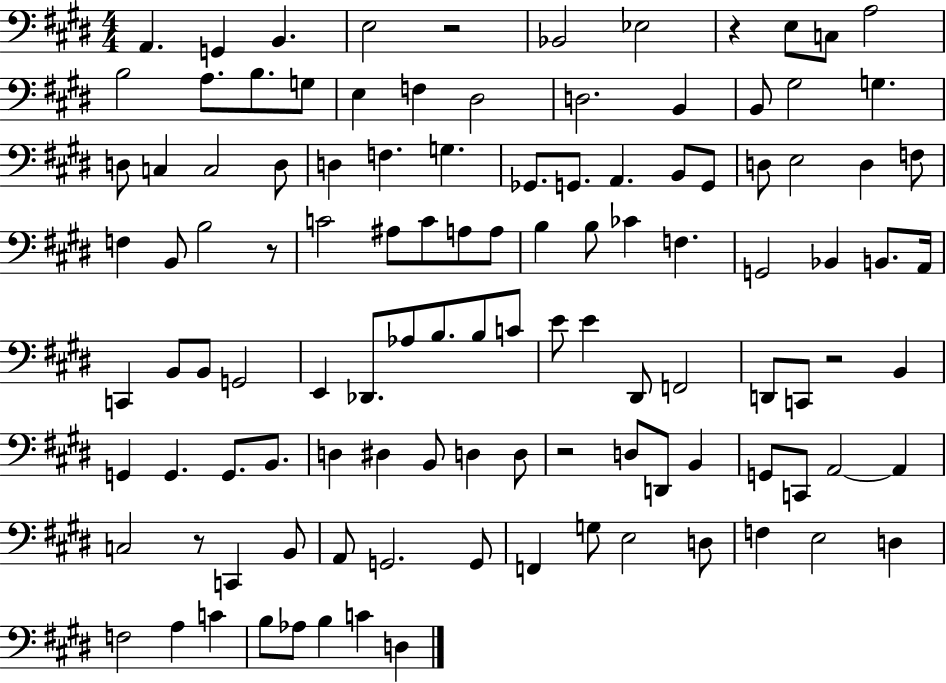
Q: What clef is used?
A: bass